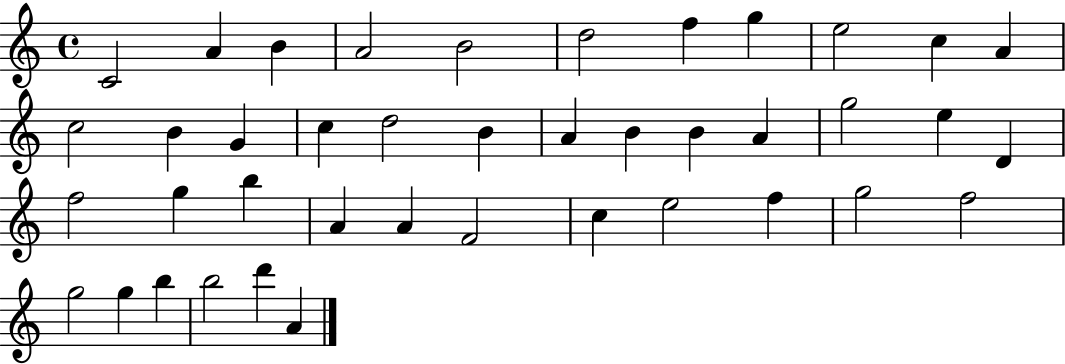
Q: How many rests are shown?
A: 0